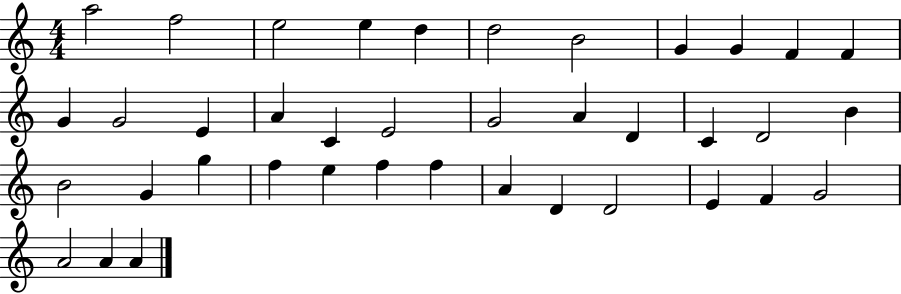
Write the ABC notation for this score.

X:1
T:
M:4/4
L:1/8
K:C
a4 f4 | e4 e2 d2 | d4 B4 | G2 G2 F2 F2 |
G2 G4 E2 | A2 C2 E4 | G4 A2 D2 | C2 D4 B2 |
B4 G2 g2 | f2 e2 f2 f2 | A2 D2 D4 | E2 F2 G4 |
A4 A2 A2 |]